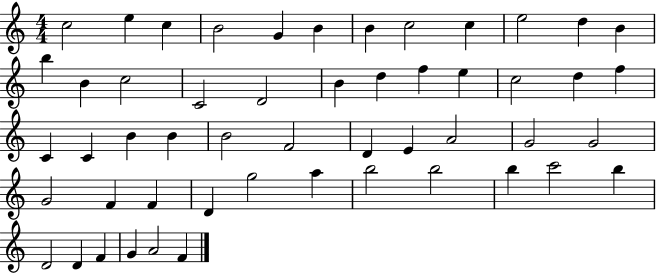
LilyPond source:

{
  \clef treble
  \numericTimeSignature
  \time 4/4
  \key c \major
  c''2 e''4 c''4 | b'2 g'4 b'4 | b'4 c''2 c''4 | e''2 d''4 b'4 | \break b''4 b'4 c''2 | c'2 d'2 | b'4 d''4 f''4 e''4 | c''2 d''4 f''4 | \break c'4 c'4 b'4 b'4 | b'2 f'2 | d'4 e'4 a'2 | g'2 g'2 | \break g'2 f'4 f'4 | d'4 g''2 a''4 | b''2 b''2 | b''4 c'''2 b''4 | \break d'2 d'4 f'4 | g'4 a'2 f'4 | \bar "|."
}